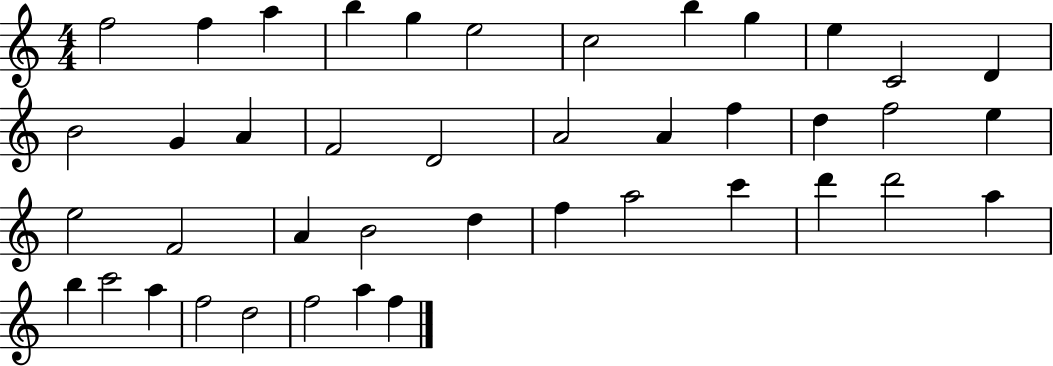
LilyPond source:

{
  \clef treble
  \numericTimeSignature
  \time 4/4
  \key c \major
  f''2 f''4 a''4 | b''4 g''4 e''2 | c''2 b''4 g''4 | e''4 c'2 d'4 | \break b'2 g'4 a'4 | f'2 d'2 | a'2 a'4 f''4 | d''4 f''2 e''4 | \break e''2 f'2 | a'4 b'2 d''4 | f''4 a''2 c'''4 | d'''4 d'''2 a''4 | \break b''4 c'''2 a''4 | f''2 d''2 | f''2 a''4 f''4 | \bar "|."
}